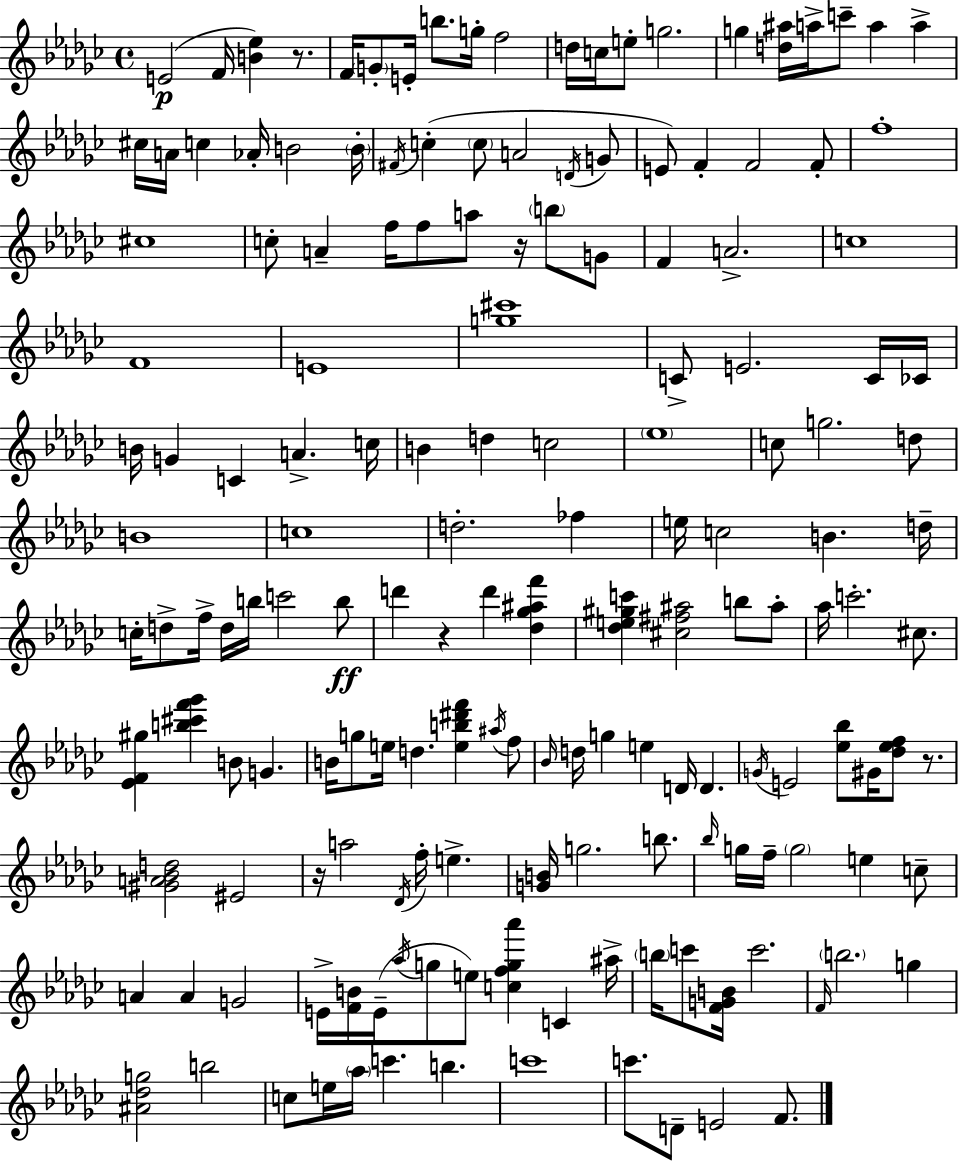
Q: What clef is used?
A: treble